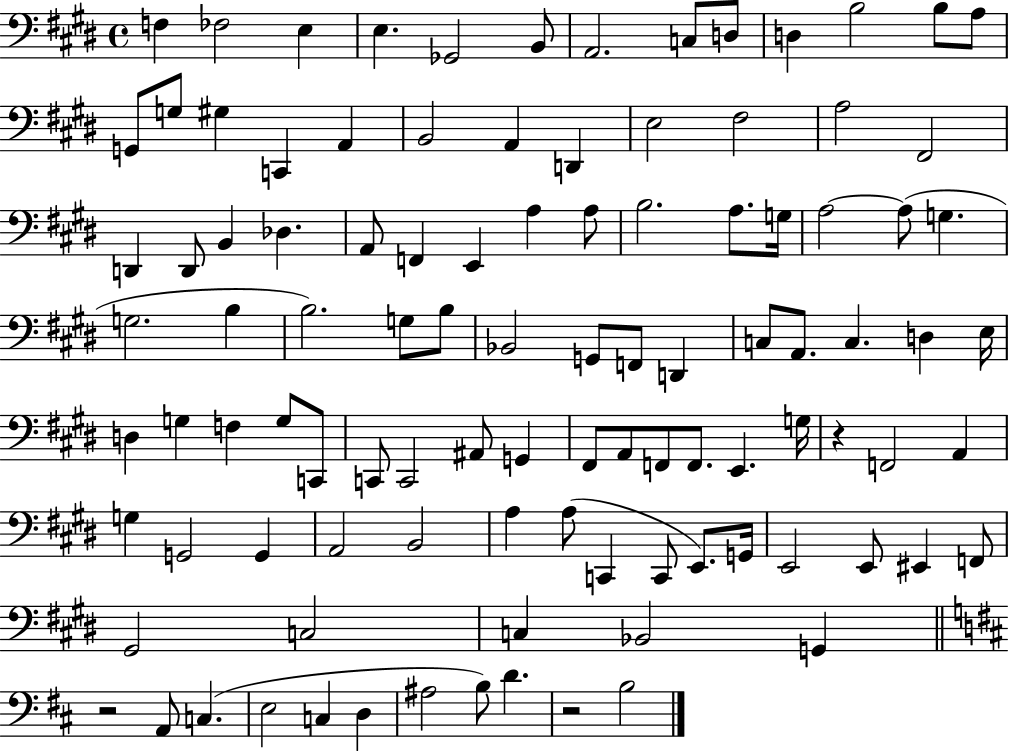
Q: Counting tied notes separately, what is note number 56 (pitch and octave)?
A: G3